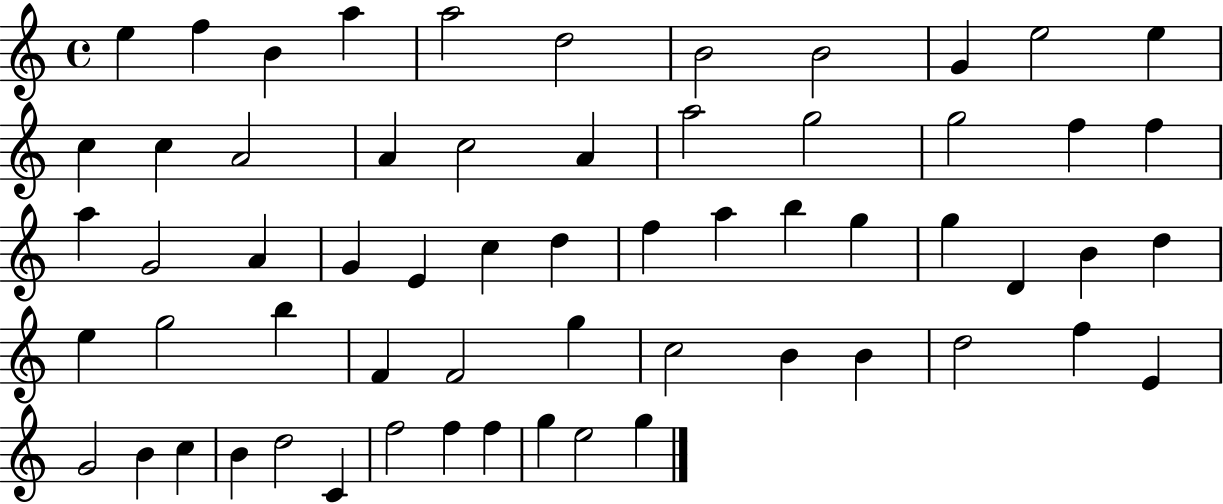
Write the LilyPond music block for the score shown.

{
  \clef treble
  \time 4/4
  \defaultTimeSignature
  \key c \major
  e''4 f''4 b'4 a''4 | a''2 d''2 | b'2 b'2 | g'4 e''2 e''4 | \break c''4 c''4 a'2 | a'4 c''2 a'4 | a''2 g''2 | g''2 f''4 f''4 | \break a''4 g'2 a'4 | g'4 e'4 c''4 d''4 | f''4 a''4 b''4 g''4 | g''4 d'4 b'4 d''4 | \break e''4 g''2 b''4 | f'4 f'2 g''4 | c''2 b'4 b'4 | d''2 f''4 e'4 | \break g'2 b'4 c''4 | b'4 d''2 c'4 | f''2 f''4 f''4 | g''4 e''2 g''4 | \break \bar "|."
}